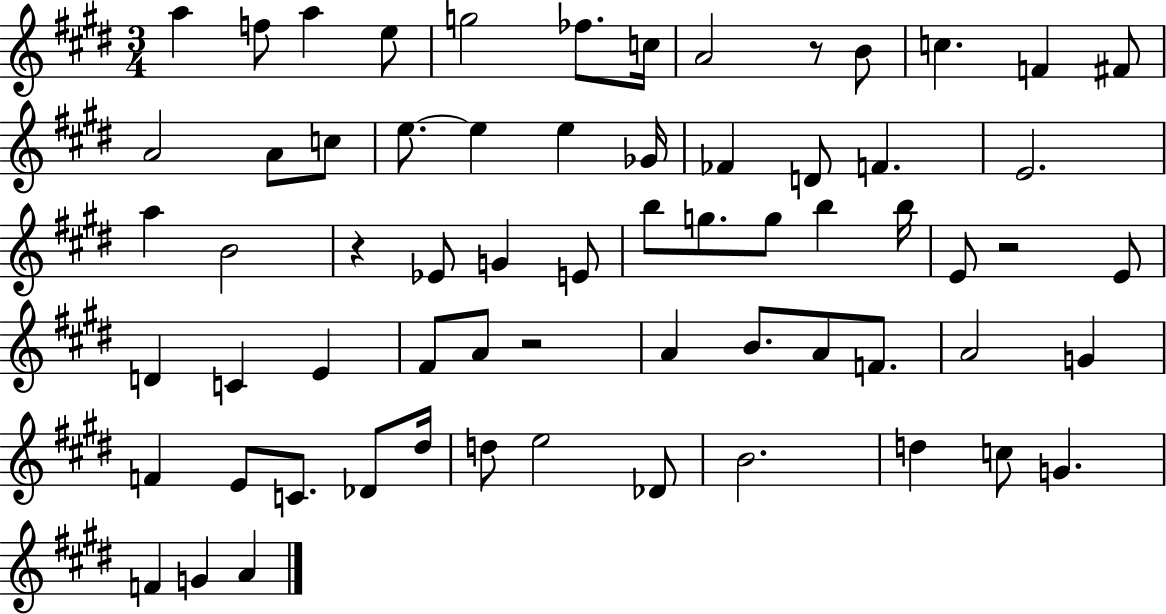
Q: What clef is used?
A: treble